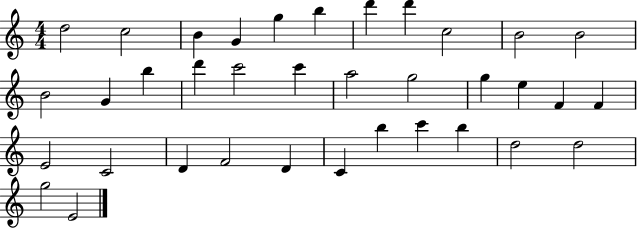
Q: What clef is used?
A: treble